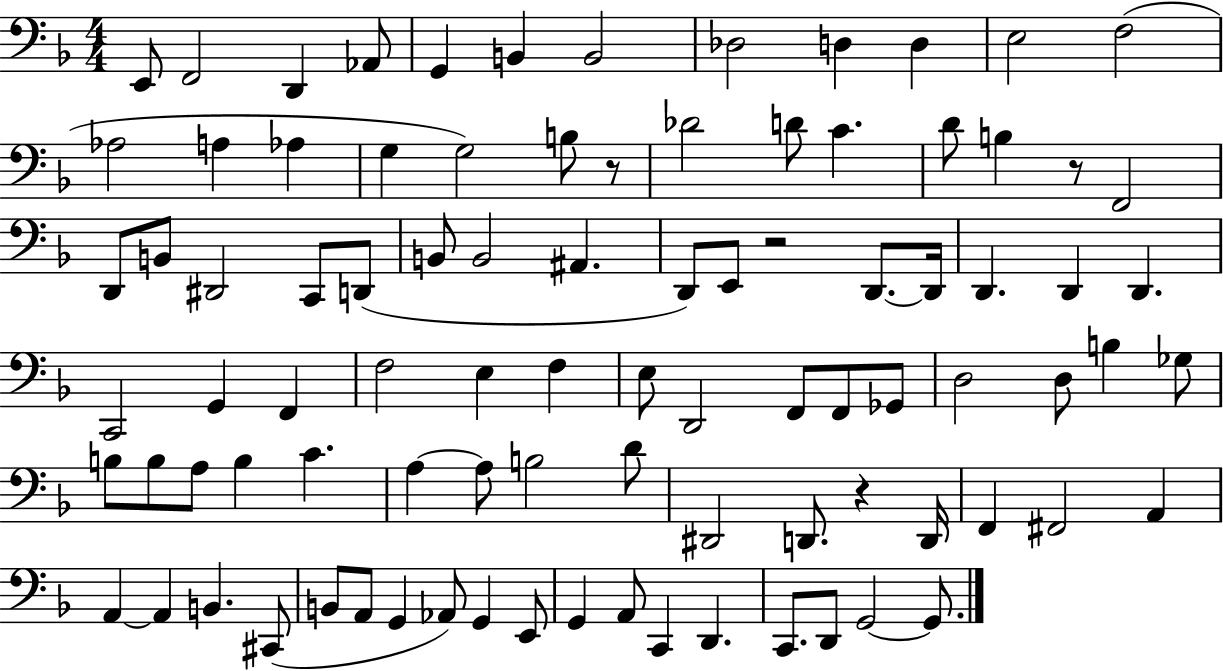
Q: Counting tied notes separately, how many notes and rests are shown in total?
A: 91